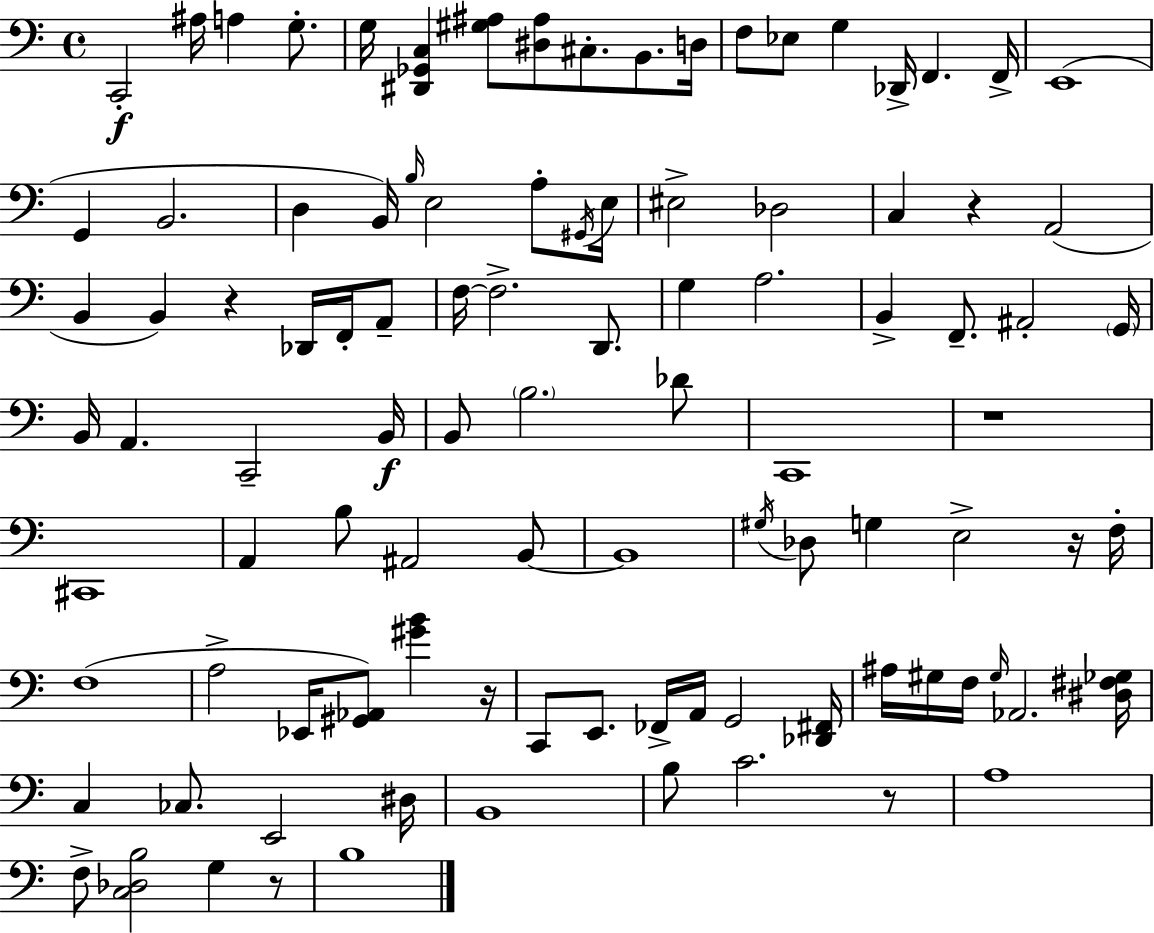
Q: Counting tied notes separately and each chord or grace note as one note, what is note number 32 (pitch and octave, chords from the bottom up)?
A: B2